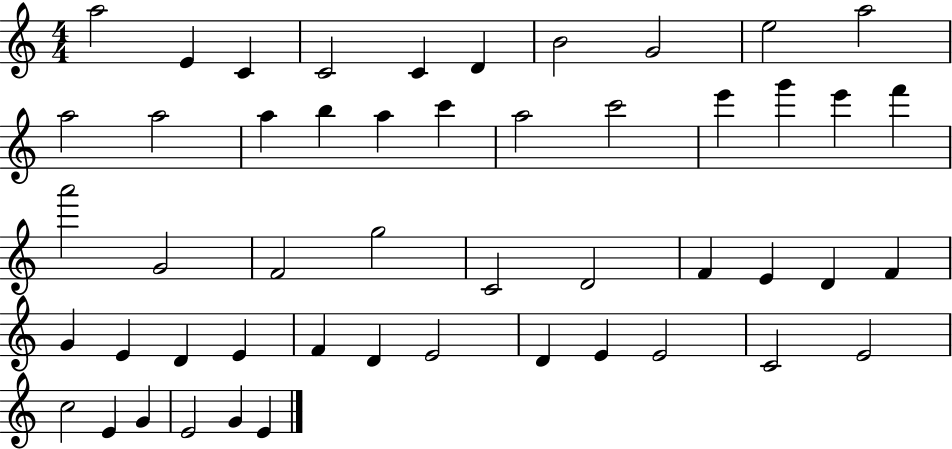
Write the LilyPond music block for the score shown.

{
  \clef treble
  \numericTimeSignature
  \time 4/4
  \key c \major
  a''2 e'4 c'4 | c'2 c'4 d'4 | b'2 g'2 | e''2 a''2 | \break a''2 a''2 | a''4 b''4 a''4 c'''4 | a''2 c'''2 | e'''4 g'''4 e'''4 f'''4 | \break a'''2 g'2 | f'2 g''2 | c'2 d'2 | f'4 e'4 d'4 f'4 | \break g'4 e'4 d'4 e'4 | f'4 d'4 e'2 | d'4 e'4 e'2 | c'2 e'2 | \break c''2 e'4 g'4 | e'2 g'4 e'4 | \bar "|."
}